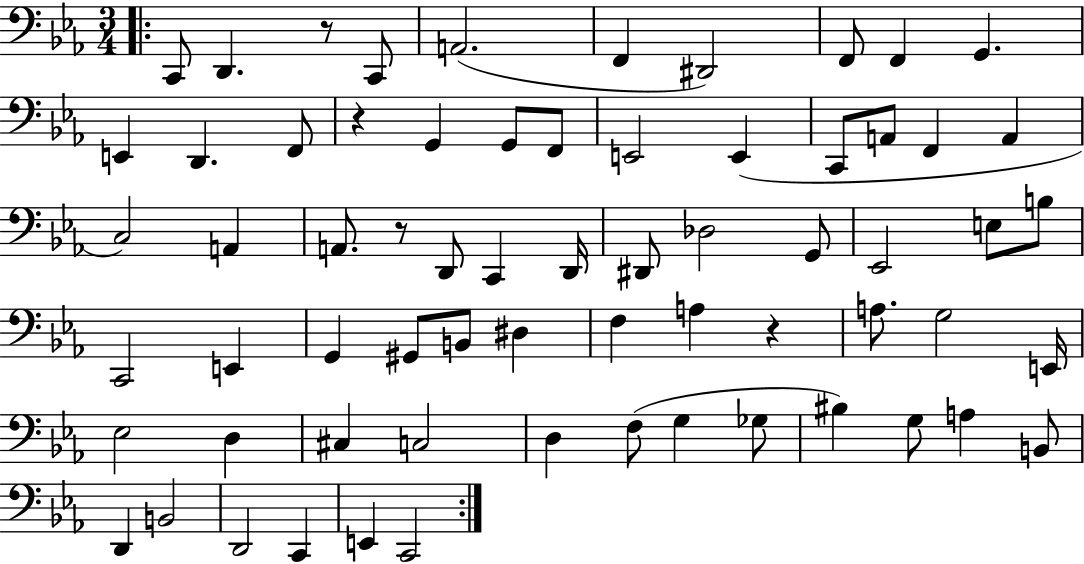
C2/e D2/q. R/e C2/e A2/h. F2/q D#2/h F2/e F2/q G2/q. E2/q D2/q. F2/e R/q G2/q G2/e F2/e E2/h E2/q C2/e A2/e F2/q A2/q C3/h A2/q A2/e. R/e D2/e C2/q D2/s D#2/e Db3/h G2/e Eb2/h E3/e B3/e C2/h E2/q G2/q G#2/e B2/e D#3/q F3/q A3/q R/q A3/e. G3/h E2/s Eb3/h D3/q C#3/q C3/h D3/q F3/e G3/q Gb3/e B#3/q G3/e A3/q B2/e D2/q B2/h D2/h C2/q E2/q C2/h